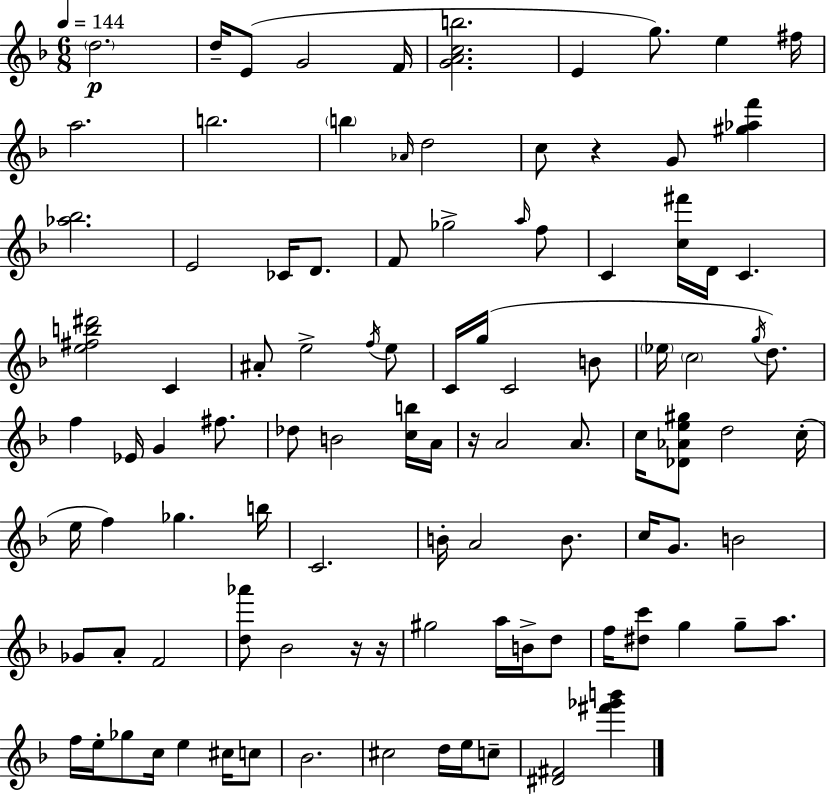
D5/h. D5/s E4/e G4/h F4/s [G4,A4,C5,B5]/h. E4/q G5/e. E5/q F#5/s A5/h. B5/h. B5/q {Ab4/s} D5/h C5/e R/q G4/e [G#5,Ab5,F6]/q [Ab5,Bb5]/h. E4/h Cb4/s D4/e. F4/e Gb5/h {A5/s} F5/e C4/q [C5,F#6]/s D4/s C4/q. [E5,F#5,B5,D#6]/h C4/q A#4/e E5/h {F5/s} E5/e C4/s G5/s C4/h B4/e Eb5/s C5/h {G5/s} D5/e. F5/q Eb4/s G4/q F#5/e. Db5/e B4/h [C5,B5]/s A4/s R/s A4/h A4/e. C5/s [Db4,Ab4,E5,G#5]/e D5/h C5/s E5/s F5/q Gb5/q. B5/s C4/h. B4/s A4/h B4/e. C5/s G4/e. B4/h Gb4/e A4/e F4/h [D5,Ab6]/e Bb4/h R/s R/s G#5/h A5/s B4/s D5/e F5/s [D#5,C6]/e G5/q G5/e A5/e. F5/s E5/s Gb5/e C5/s E5/q C#5/s C5/e Bb4/h. C#5/h D5/s E5/s C5/e [D#4,F#4]/h [F#6,Gb6,B6]/q